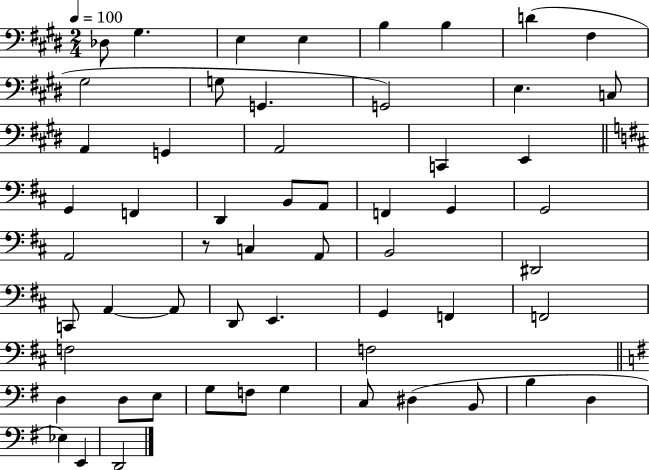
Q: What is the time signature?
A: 2/4